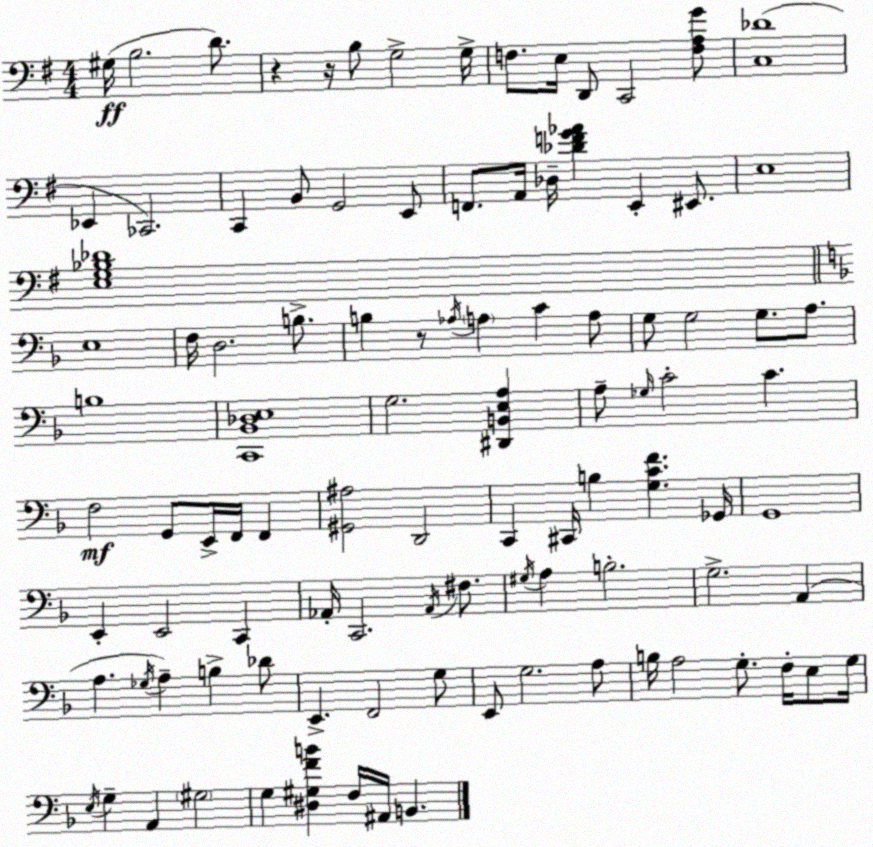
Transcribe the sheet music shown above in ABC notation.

X:1
T:
M:4/4
L:1/8
K:G clef=bass
(!ff!^G,/2 B,6 D3/2) | z2 z/2 B, !accent!G,4 !accent!G,/2 | =F,3/2 E,/2 D,, C,,4 [=F,A,G] | ([C,_D]8 |
_E,,2 _C,,6) | C,,2 B,, G,,4 E,, | =F,,3/2 A,,/2 !tenuto!_D,/2 [_D=FG_A]2 .E,,2 ^E,,3/2 | E,8 |
[E,G,_B,_D]8 ||
K:F clef=bass
E,8 | F,/2 D,6 !accent!=B,3/2 | =B,2 z {/_A,/2} =A,2 C2 =A, | G, G,4 G,3/2 A,3/2 |
=B,8 | [C,,B,,_D,E,]8 | G,6 [^D,,=B,,E,A,]2 | !tenuto!A, {_G,/2} .C4 C3 |
!mf!F,4 G,, !accent!E,,/2 F,,/2 F,,2 | [^G,,^A,]4 D,,4 | C,,2 ^C,,/2 =B,2 [G,=CF]3 _G,,/2 | G,,8 |
.E,,2 E,,4 C,,2 | ._A,,/2 C,,6 {/_A,,/2} ^F,3/2 | {/^G,/2} A,2 .=B,6 | !accent!G,6 (A,,2 |
A,3 {/_G,/2} !tenuto!A,2) !accent!=B,2 _D | !accent!E,,3 F,,4 G, | E,, G,6 A, | =B,/2 A,4 .G,3/2 .F,/2 E, G,/2 |
{/E,/2} !tenuto!G,2 A,,2 ^G,4 | G,2 [^D,^G,F=B]2 F,/2 ^A,,/2 =B,,3 |]